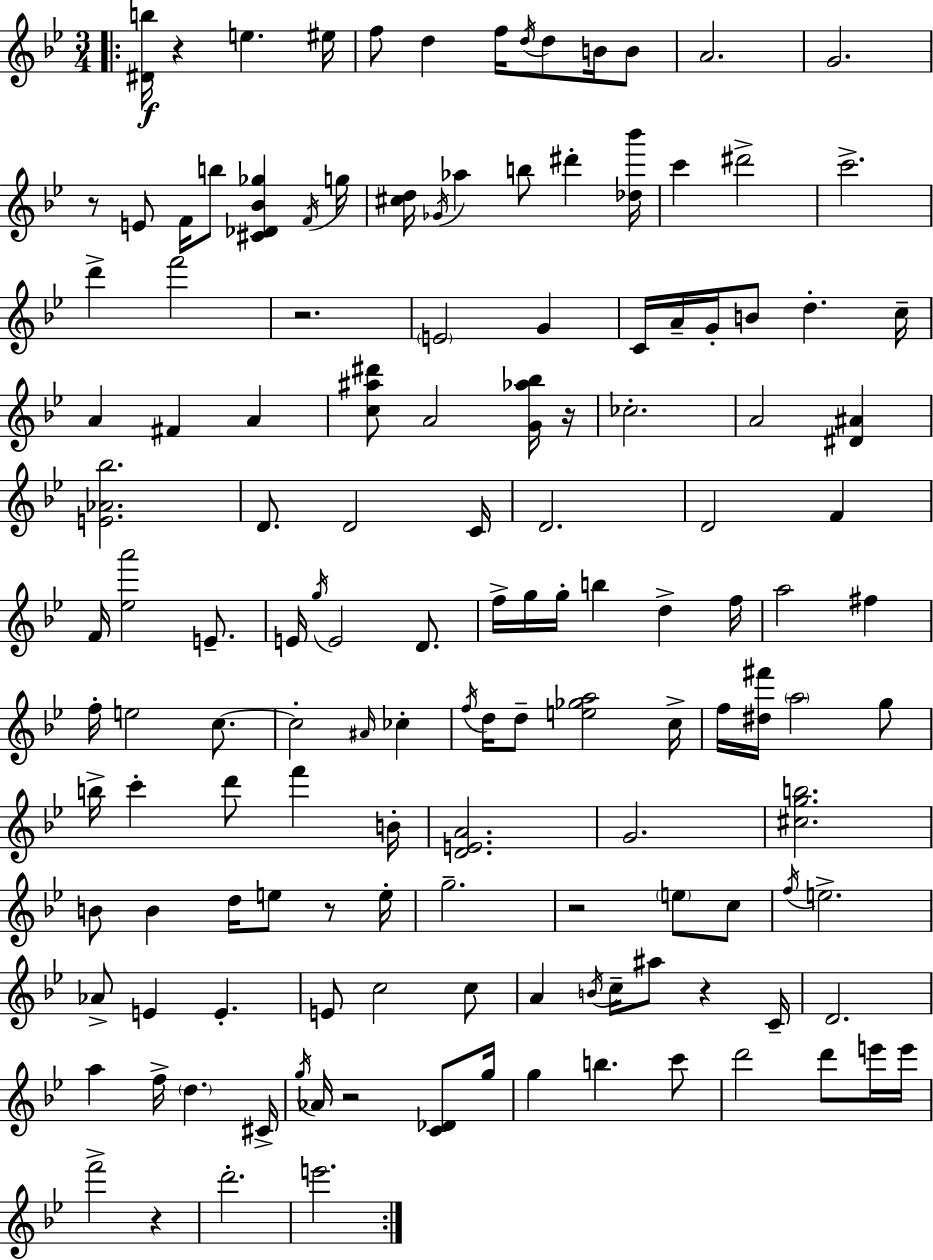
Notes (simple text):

[D#4,B5]/s R/q E5/q. E#5/s F5/e D5/q F5/s {D5/s} D5/e B4/s B4/e A4/h. G4/h. R/e E4/e F4/s B5/e [C#4,Db4,Bb4,Gb5]/q {F4/s} G5/s [C#5,D5]/s {Gb4/s} Ab5/q B5/e D#6/q [Db5,Bb6]/s C6/q D#6/h C6/h. D6/q F6/h R/h. E4/h G4/q C4/s A4/s G4/s B4/e D5/q. C5/s A4/q F#4/q A4/q [C5,A#5,D#6]/e A4/h [G4,Ab5,Bb5]/s R/s Cb5/h. A4/h [D#4,A#4]/q [E4,Ab4,Bb5]/h. D4/e. D4/h C4/s D4/h. D4/h F4/q F4/s [Eb5,A6]/h E4/e. E4/s {G5/s} E4/h D4/e. F5/s G5/s G5/s B5/q D5/q F5/s A5/h F#5/q F5/s E5/h C5/e. C5/h {A#4/s} Cb5/q {F5/s} D5/s D5/e [E5,Gb5,A5]/h C5/s F5/s [D#5,F#6]/s A5/h G5/e B5/s C6/q D6/e F6/q B4/s [D4,E4,A4]/h. G4/h. [C#5,G5,B5]/h. B4/e B4/q D5/s E5/e R/e E5/s G5/h. R/h E5/e C5/e {F5/s} E5/h. Ab4/e E4/q E4/q. E4/e C5/h C5/e A4/q {B4/s} C5/s A#5/e R/q C4/s D4/h. A5/q F5/s D5/q. C#4/s {G5/s} Ab4/s R/h [C4,Db4]/e G5/s G5/q B5/q. C6/e D6/h D6/e E6/s E6/s F6/h R/q D6/h. E6/h.